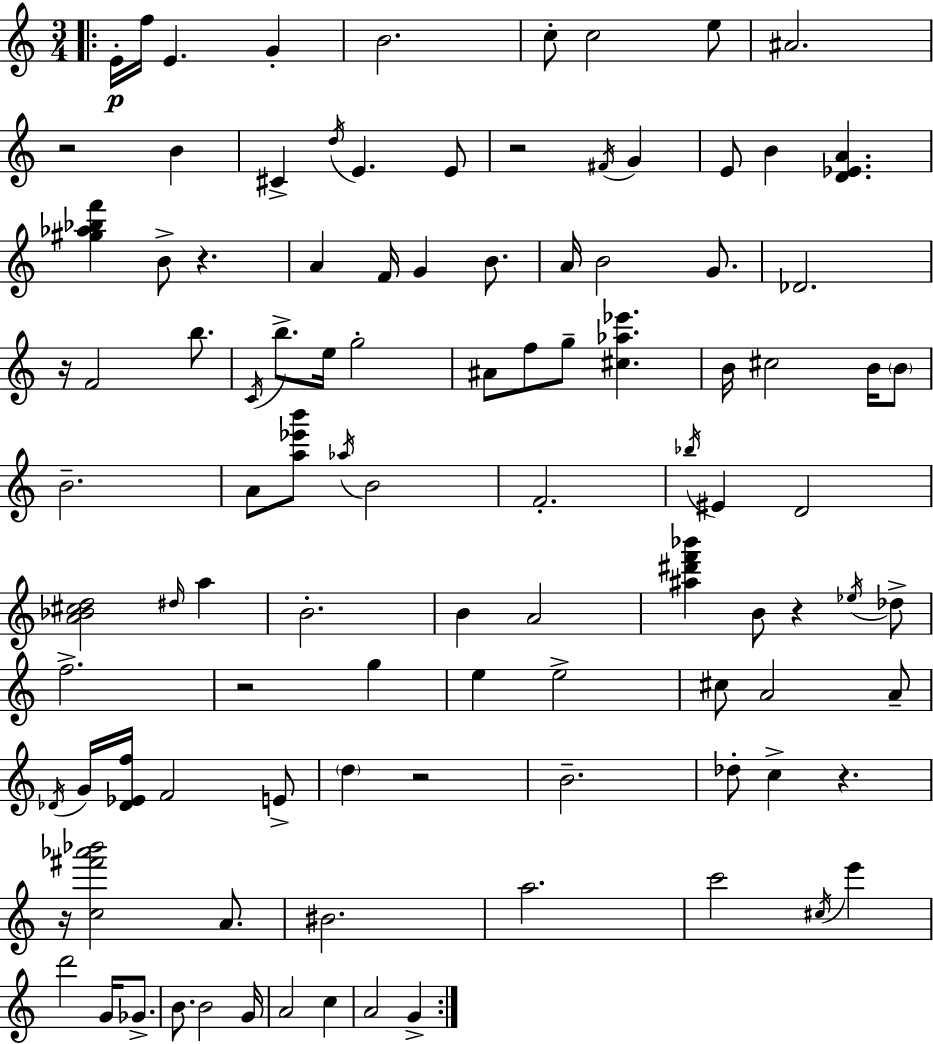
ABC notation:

X:1
T:
M:3/4
L:1/8
K:C
|: !p!.E/2 f/2 E3 .G2 | B6 | .c c4 e | ^A6 |
z4 B2 | !accent!^C2 {/d/2} E3 E | z4 {/^F/2} G2 | E B2 [D_EA]3 |
[^g_a_bf']2 !accent!=B z3 | A2 F/2 G2 B3/2 | A/2 B4 G3/2 | _D6 |
z/2 F4 b3/2 | {/C/2} !accent!b3/2 e/2 .g4 | ^A f !tenuto!g [^c_a_e']3 | B/2 ^c4 B/2 B |
!tenuto!B6 | A [a_e'b'] {/_a/2} B4 | .F6 | {/_b/2} ^E2 D4 |
[A_B^cd]4 {^d/2} a2 | .B6 | B2 A4 | [^a^d'f'_b']2 =B z2 {/_e/2} !accent!_d |
!accent!f6 | z4 g2 | e2 !accent!e4 | ^c A4 !tenuto!A |
{/_D/2} G/2 [_D_Ef]/2 F4 !accent!=E | d2 z4 | !tenuto!B6 | ._d !accent!c2 z3 |
z/2 [c^f'_a'_b']4 =A3/2 | ^B6 | a6 | c'4 {/^c/2} e'2 |
d'4 G/2 !accent!_G3/2 | B3/2 B4 G/2 | A4 c2 | A4 !accent!G2 :|